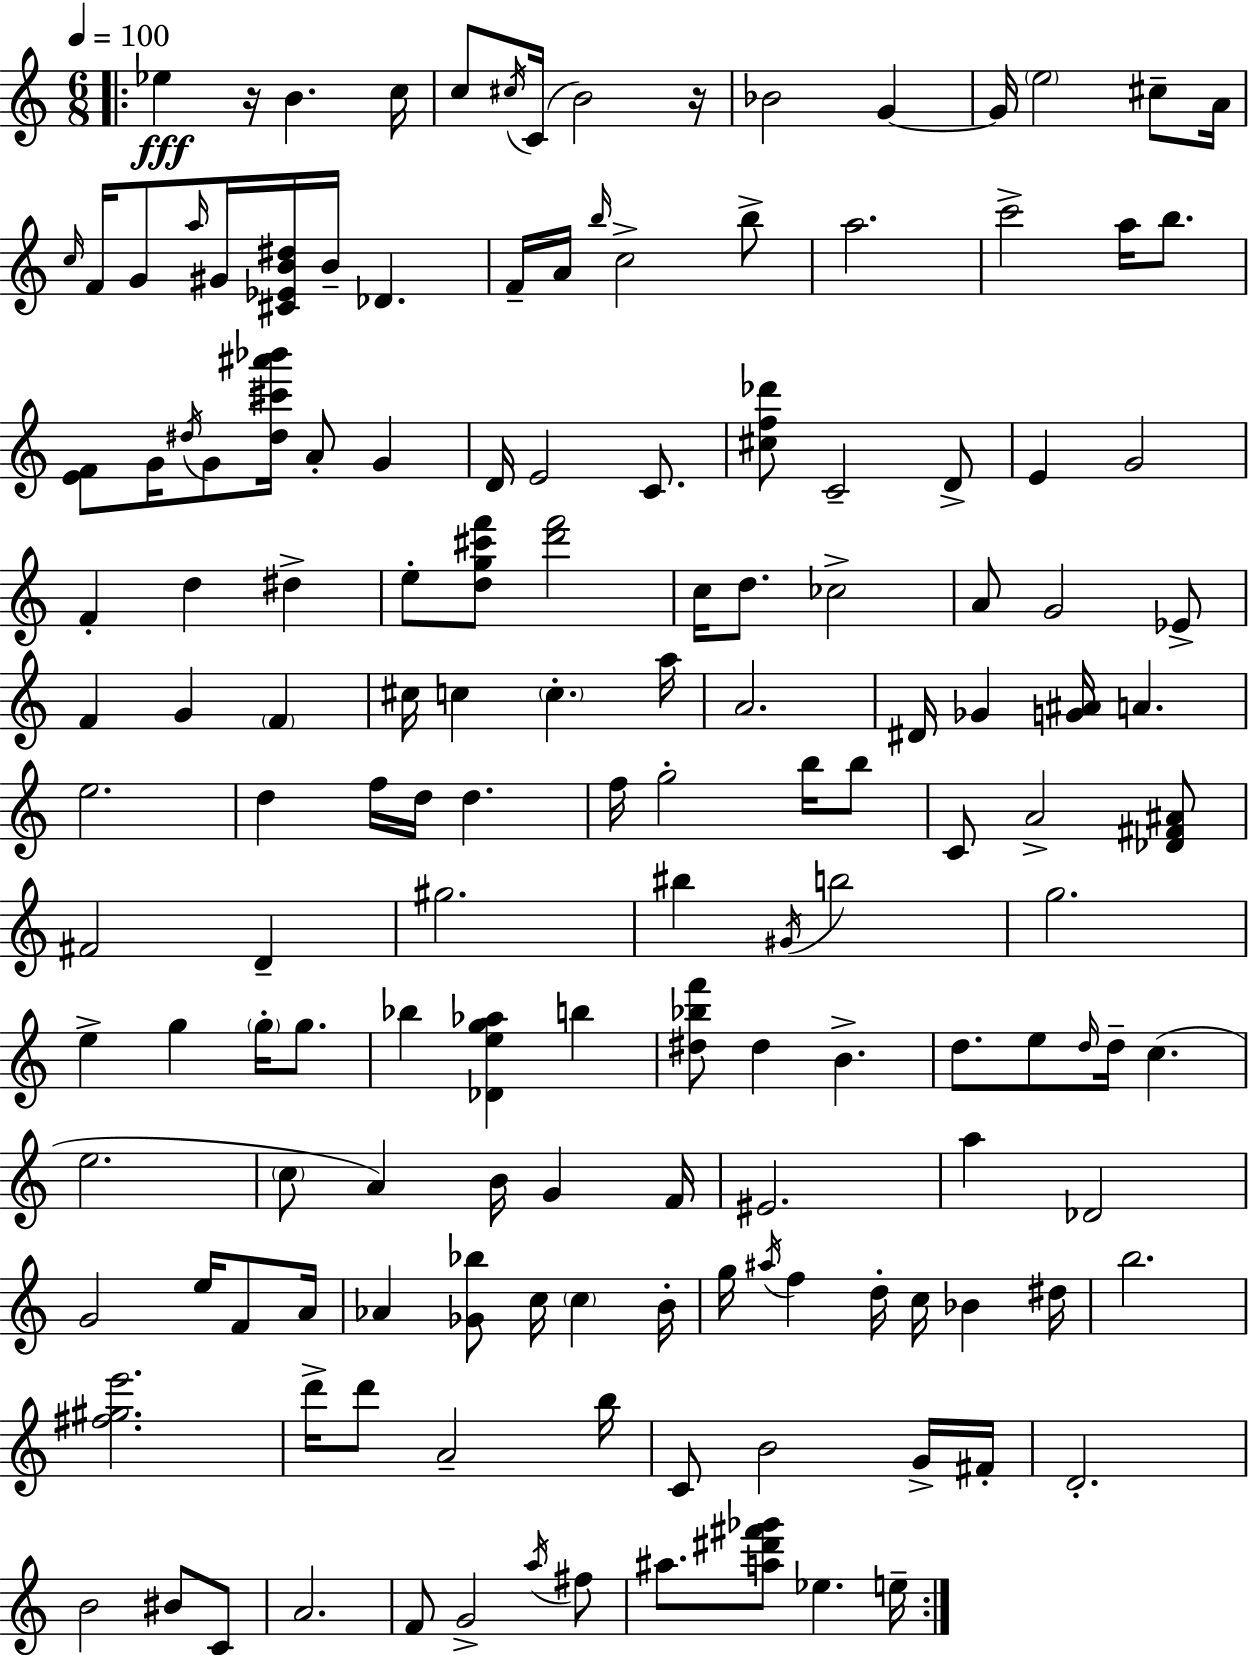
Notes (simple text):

Eb5/q R/s B4/q. C5/s C5/e {C#5/s} C4/s B4/h R/s Bb4/h G4/q G4/s E5/h C#5/e A4/s {C5/s} F4/s G4/e {A5/s} G#4/s [C#4,Eb4,B4,D#5]/s B4/s Db4/q. F4/s A4/s {B5/s} C5/h B5/e A5/h. C6/h A5/s B5/e. [E4,F4]/e G4/s {D#5/s} G4/e [D#5,C#6,A#6,Bb6]/s A4/e G4/q D4/s E4/h C4/e. [C#5,F5,Db6]/e C4/h D4/e E4/q G4/h F4/q D5/q D#5/q E5/e [D5,G5,C#6,F6]/e [D6,F6]/h C5/s D5/e. Cb5/h A4/e G4/h Eb4/e F4/q G4/q F4/q C#5/s C5/q C5/q. A5/s A4/h. D#4/s Gb4/q [G4,A#4]/s A4/q. E5/h. D5/q F5/s D5/s D5/q. F5/s G5/h B5/s B5/e C4/e A4/h [Db4,F#4,A#4]/e F#4/h D4/q G#5/h. B#5/q {G#4/s} B5/h G5/h. E5/q G5/q G5/s G5/e. Bb5/q [Db4,E5,G5,Ab5]/q B5/q [D#5,Bb5,F6]/e D#5/q B4/q. D5/e. E5/e {D5/s} D5/s C5/q. E5/h. C5/e A4/q B4/s G4/q F4/s E#4/h. A5/q Db4/h G4/h E5/s F4/e A4/s Ab4/q [Gb4,Bb5]/e C5/s C5/q B4/s G5/s {A#5/s} F5/q D5/s C5/s Bb4/q D#5/s B5/h. [F#5,G#5,E6]/h. D6/s D6/e A4/h B5/s C4/e B4/h G4/s F#4/s D4/h. B4/h B#4/e C4/e A4/h. F4/e G4/h {A5/s} F#5/e A#5/e. [A5,D#6,F#6,Gb6]/e Eb5/q. E5/s